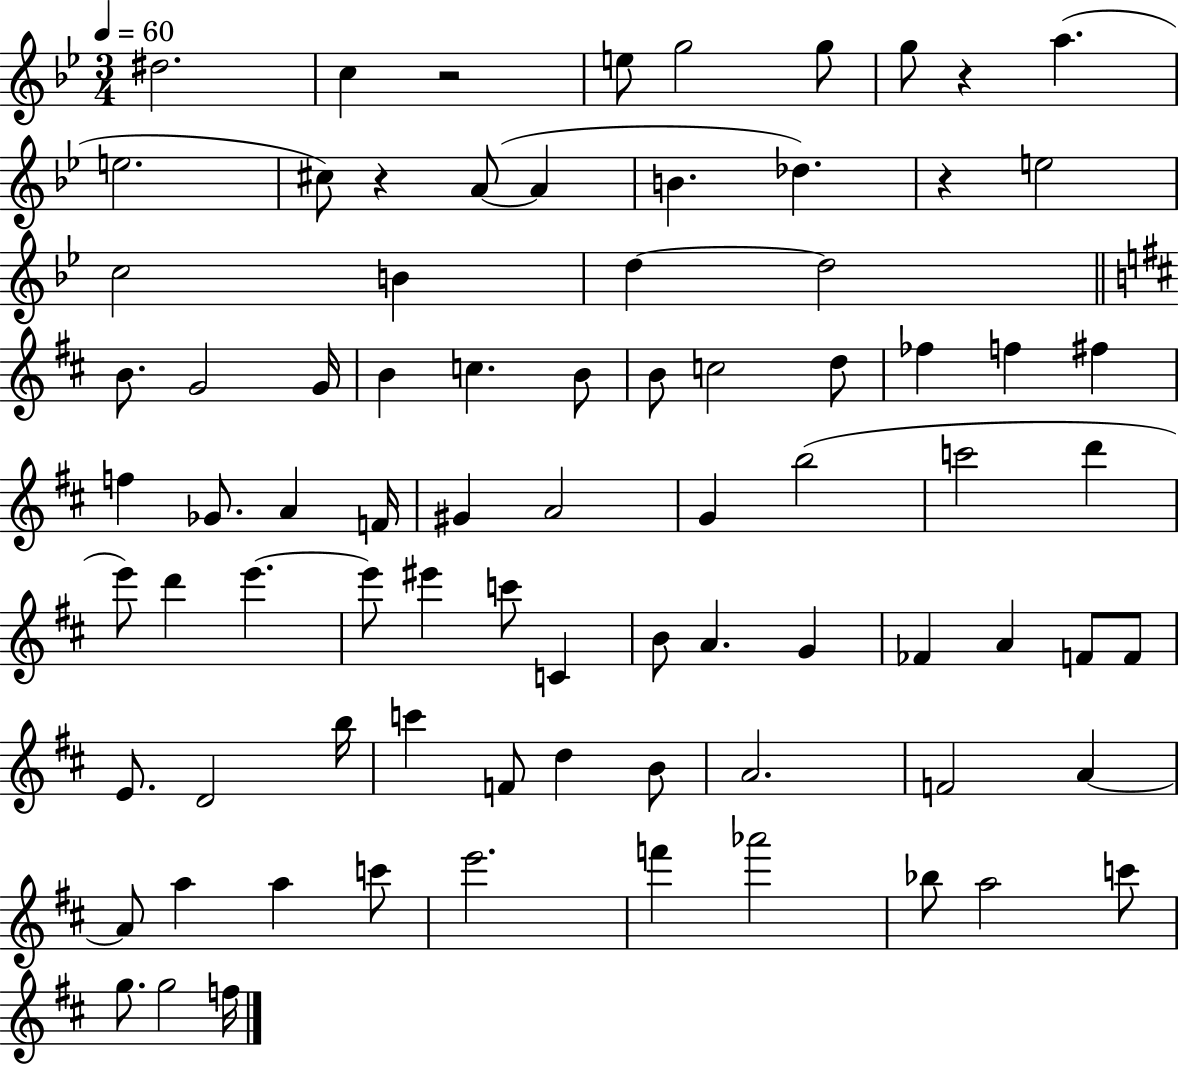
D#5/h. C5/q R/h E5/e G5/h G5/e G5/e R/q A5/q. E5/h. C#5/e R/q A4/e A4/q B4/q. Db5/q. R/q E5/h C5/h B4/q D5/q D5/h B4/e. G4/h G4/s B4/q C5/q. B4/e B4/e C5/h D5/e Fb5/q F5/q F#5/q F5/q Gb4/e. A4/q F4/s G#4/q A4/h G4/q B5/h C6/h D6/q E6/e D6/q E6/q. E6/e E#6/q C6/e C4/q B4/e A4/q. G4/q Fb4/q A4/q F4/e F4/e E4/e. D4/h B5/s C6/q F4/e D5/q B4/e A4/h. F4/h A4/q A4/e A5/q A5/q C6/e E6/h. F6/q Ab6/h Bb5/e A5/h C6/e G5/e. G5/h F5/s